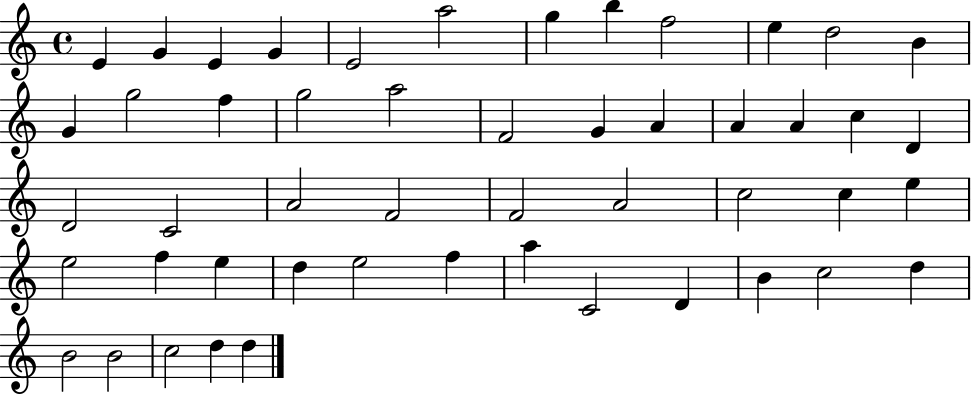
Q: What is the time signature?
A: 4/4